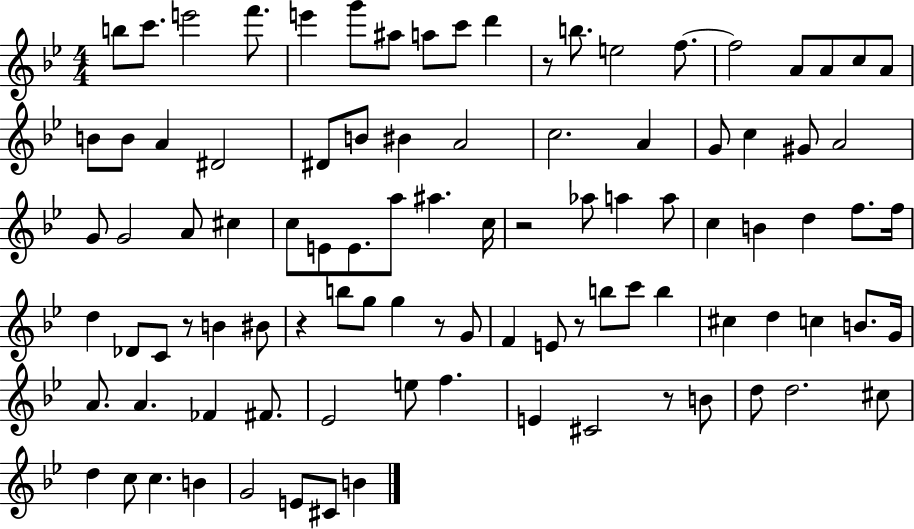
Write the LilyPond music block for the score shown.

{
  \clef treble
  \numericTimeSignature
  \time 4/4
  \key bes \major
  b''8 c'''8. e'''2 f'''8. | e'''4 g'''8 ais''8 a''8 c'''8 d'''4 | r8 b''8. e''2 f''8.~ | f''2 a'8 a'8 c''8 a'8 | \break b'8 b'8 a'4 dis'2 | dis'8 b'8 bis'4 a'2 | c''2. a'4 | g'8 c''4 gis'8 a'2 | \break g'8 g'2 a'8 cis''4 | c''8 e'8 e'8. a''8 ais''4. c''16 | r2 aes''8 a''4 a''8 | c''4 b'4 d''4 f''8. f''16 | \break d''4 des'8 c'8 r8 b'4 bis'8 | r4 b''8 g''8 g''4 r8 g'8 | f'4 e'8 r8 b''8 c'''8 b''4 | cis''4 d''4 c''4 b'8. g'16 | \break a'8. a'4. fes'4 fis'8. | ees'2 e''8 f''4. | e'4 cis'2 r8 b'8 | d''8 d''2. cis''8 | \break d''4 c''8 c''4. b'4 | g'2 e'8 cis'8 b'4 | \bar "|."
}